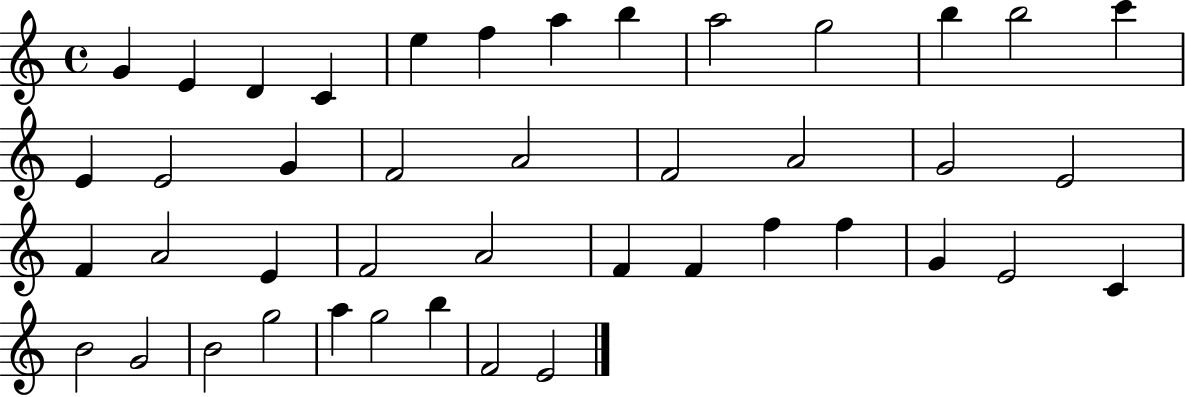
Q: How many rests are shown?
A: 0